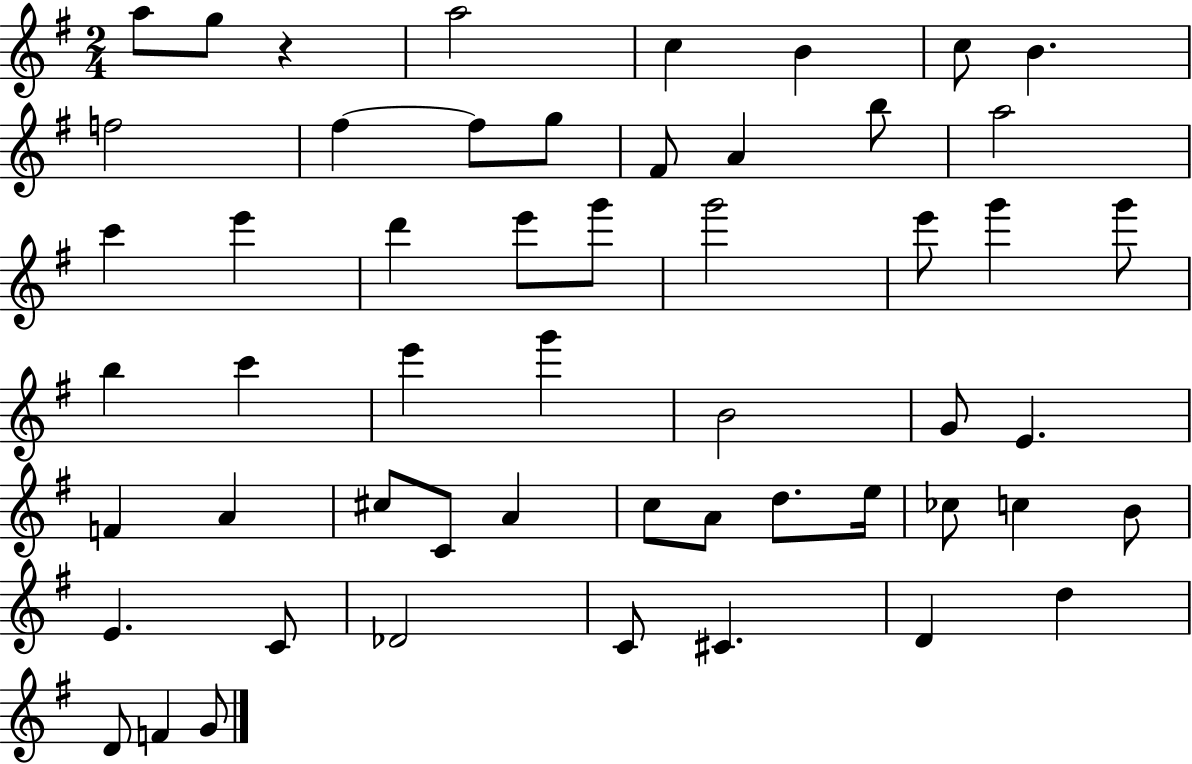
X:1
T:
M:2/4
L:1/8
K:G
a g z2 | a4 | c2 B2 | c B3 |
=f4 | f2- f g | F A2 b | a4 |
c'2 e'2 | d'2 e' g' | g'4 | e' g'2 g' |
b2 c'2 | e'2 g'2 | B4 | G E3 |
=F2 A2 | ^c =C A2 | c A d3/2 e/2 | _c =c2 B |
E3 C | _D4 | C ^C3 | D2 d2 |
D =F2 G |]